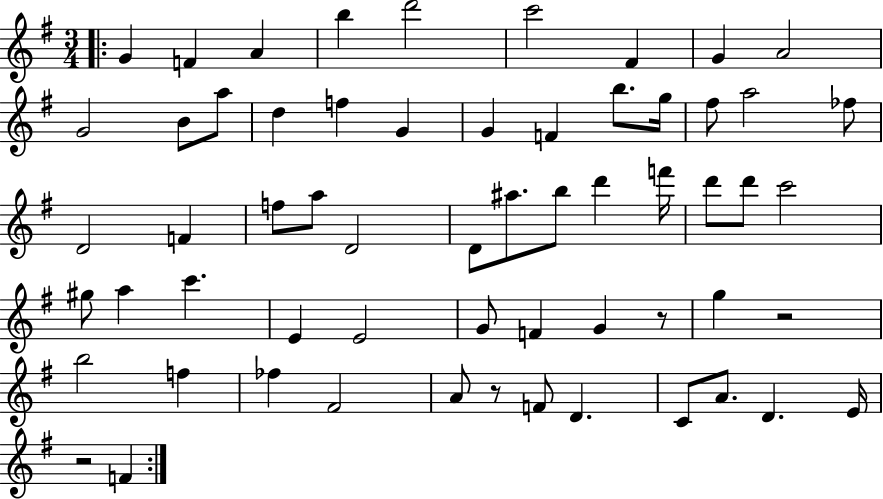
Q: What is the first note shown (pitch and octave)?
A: G4